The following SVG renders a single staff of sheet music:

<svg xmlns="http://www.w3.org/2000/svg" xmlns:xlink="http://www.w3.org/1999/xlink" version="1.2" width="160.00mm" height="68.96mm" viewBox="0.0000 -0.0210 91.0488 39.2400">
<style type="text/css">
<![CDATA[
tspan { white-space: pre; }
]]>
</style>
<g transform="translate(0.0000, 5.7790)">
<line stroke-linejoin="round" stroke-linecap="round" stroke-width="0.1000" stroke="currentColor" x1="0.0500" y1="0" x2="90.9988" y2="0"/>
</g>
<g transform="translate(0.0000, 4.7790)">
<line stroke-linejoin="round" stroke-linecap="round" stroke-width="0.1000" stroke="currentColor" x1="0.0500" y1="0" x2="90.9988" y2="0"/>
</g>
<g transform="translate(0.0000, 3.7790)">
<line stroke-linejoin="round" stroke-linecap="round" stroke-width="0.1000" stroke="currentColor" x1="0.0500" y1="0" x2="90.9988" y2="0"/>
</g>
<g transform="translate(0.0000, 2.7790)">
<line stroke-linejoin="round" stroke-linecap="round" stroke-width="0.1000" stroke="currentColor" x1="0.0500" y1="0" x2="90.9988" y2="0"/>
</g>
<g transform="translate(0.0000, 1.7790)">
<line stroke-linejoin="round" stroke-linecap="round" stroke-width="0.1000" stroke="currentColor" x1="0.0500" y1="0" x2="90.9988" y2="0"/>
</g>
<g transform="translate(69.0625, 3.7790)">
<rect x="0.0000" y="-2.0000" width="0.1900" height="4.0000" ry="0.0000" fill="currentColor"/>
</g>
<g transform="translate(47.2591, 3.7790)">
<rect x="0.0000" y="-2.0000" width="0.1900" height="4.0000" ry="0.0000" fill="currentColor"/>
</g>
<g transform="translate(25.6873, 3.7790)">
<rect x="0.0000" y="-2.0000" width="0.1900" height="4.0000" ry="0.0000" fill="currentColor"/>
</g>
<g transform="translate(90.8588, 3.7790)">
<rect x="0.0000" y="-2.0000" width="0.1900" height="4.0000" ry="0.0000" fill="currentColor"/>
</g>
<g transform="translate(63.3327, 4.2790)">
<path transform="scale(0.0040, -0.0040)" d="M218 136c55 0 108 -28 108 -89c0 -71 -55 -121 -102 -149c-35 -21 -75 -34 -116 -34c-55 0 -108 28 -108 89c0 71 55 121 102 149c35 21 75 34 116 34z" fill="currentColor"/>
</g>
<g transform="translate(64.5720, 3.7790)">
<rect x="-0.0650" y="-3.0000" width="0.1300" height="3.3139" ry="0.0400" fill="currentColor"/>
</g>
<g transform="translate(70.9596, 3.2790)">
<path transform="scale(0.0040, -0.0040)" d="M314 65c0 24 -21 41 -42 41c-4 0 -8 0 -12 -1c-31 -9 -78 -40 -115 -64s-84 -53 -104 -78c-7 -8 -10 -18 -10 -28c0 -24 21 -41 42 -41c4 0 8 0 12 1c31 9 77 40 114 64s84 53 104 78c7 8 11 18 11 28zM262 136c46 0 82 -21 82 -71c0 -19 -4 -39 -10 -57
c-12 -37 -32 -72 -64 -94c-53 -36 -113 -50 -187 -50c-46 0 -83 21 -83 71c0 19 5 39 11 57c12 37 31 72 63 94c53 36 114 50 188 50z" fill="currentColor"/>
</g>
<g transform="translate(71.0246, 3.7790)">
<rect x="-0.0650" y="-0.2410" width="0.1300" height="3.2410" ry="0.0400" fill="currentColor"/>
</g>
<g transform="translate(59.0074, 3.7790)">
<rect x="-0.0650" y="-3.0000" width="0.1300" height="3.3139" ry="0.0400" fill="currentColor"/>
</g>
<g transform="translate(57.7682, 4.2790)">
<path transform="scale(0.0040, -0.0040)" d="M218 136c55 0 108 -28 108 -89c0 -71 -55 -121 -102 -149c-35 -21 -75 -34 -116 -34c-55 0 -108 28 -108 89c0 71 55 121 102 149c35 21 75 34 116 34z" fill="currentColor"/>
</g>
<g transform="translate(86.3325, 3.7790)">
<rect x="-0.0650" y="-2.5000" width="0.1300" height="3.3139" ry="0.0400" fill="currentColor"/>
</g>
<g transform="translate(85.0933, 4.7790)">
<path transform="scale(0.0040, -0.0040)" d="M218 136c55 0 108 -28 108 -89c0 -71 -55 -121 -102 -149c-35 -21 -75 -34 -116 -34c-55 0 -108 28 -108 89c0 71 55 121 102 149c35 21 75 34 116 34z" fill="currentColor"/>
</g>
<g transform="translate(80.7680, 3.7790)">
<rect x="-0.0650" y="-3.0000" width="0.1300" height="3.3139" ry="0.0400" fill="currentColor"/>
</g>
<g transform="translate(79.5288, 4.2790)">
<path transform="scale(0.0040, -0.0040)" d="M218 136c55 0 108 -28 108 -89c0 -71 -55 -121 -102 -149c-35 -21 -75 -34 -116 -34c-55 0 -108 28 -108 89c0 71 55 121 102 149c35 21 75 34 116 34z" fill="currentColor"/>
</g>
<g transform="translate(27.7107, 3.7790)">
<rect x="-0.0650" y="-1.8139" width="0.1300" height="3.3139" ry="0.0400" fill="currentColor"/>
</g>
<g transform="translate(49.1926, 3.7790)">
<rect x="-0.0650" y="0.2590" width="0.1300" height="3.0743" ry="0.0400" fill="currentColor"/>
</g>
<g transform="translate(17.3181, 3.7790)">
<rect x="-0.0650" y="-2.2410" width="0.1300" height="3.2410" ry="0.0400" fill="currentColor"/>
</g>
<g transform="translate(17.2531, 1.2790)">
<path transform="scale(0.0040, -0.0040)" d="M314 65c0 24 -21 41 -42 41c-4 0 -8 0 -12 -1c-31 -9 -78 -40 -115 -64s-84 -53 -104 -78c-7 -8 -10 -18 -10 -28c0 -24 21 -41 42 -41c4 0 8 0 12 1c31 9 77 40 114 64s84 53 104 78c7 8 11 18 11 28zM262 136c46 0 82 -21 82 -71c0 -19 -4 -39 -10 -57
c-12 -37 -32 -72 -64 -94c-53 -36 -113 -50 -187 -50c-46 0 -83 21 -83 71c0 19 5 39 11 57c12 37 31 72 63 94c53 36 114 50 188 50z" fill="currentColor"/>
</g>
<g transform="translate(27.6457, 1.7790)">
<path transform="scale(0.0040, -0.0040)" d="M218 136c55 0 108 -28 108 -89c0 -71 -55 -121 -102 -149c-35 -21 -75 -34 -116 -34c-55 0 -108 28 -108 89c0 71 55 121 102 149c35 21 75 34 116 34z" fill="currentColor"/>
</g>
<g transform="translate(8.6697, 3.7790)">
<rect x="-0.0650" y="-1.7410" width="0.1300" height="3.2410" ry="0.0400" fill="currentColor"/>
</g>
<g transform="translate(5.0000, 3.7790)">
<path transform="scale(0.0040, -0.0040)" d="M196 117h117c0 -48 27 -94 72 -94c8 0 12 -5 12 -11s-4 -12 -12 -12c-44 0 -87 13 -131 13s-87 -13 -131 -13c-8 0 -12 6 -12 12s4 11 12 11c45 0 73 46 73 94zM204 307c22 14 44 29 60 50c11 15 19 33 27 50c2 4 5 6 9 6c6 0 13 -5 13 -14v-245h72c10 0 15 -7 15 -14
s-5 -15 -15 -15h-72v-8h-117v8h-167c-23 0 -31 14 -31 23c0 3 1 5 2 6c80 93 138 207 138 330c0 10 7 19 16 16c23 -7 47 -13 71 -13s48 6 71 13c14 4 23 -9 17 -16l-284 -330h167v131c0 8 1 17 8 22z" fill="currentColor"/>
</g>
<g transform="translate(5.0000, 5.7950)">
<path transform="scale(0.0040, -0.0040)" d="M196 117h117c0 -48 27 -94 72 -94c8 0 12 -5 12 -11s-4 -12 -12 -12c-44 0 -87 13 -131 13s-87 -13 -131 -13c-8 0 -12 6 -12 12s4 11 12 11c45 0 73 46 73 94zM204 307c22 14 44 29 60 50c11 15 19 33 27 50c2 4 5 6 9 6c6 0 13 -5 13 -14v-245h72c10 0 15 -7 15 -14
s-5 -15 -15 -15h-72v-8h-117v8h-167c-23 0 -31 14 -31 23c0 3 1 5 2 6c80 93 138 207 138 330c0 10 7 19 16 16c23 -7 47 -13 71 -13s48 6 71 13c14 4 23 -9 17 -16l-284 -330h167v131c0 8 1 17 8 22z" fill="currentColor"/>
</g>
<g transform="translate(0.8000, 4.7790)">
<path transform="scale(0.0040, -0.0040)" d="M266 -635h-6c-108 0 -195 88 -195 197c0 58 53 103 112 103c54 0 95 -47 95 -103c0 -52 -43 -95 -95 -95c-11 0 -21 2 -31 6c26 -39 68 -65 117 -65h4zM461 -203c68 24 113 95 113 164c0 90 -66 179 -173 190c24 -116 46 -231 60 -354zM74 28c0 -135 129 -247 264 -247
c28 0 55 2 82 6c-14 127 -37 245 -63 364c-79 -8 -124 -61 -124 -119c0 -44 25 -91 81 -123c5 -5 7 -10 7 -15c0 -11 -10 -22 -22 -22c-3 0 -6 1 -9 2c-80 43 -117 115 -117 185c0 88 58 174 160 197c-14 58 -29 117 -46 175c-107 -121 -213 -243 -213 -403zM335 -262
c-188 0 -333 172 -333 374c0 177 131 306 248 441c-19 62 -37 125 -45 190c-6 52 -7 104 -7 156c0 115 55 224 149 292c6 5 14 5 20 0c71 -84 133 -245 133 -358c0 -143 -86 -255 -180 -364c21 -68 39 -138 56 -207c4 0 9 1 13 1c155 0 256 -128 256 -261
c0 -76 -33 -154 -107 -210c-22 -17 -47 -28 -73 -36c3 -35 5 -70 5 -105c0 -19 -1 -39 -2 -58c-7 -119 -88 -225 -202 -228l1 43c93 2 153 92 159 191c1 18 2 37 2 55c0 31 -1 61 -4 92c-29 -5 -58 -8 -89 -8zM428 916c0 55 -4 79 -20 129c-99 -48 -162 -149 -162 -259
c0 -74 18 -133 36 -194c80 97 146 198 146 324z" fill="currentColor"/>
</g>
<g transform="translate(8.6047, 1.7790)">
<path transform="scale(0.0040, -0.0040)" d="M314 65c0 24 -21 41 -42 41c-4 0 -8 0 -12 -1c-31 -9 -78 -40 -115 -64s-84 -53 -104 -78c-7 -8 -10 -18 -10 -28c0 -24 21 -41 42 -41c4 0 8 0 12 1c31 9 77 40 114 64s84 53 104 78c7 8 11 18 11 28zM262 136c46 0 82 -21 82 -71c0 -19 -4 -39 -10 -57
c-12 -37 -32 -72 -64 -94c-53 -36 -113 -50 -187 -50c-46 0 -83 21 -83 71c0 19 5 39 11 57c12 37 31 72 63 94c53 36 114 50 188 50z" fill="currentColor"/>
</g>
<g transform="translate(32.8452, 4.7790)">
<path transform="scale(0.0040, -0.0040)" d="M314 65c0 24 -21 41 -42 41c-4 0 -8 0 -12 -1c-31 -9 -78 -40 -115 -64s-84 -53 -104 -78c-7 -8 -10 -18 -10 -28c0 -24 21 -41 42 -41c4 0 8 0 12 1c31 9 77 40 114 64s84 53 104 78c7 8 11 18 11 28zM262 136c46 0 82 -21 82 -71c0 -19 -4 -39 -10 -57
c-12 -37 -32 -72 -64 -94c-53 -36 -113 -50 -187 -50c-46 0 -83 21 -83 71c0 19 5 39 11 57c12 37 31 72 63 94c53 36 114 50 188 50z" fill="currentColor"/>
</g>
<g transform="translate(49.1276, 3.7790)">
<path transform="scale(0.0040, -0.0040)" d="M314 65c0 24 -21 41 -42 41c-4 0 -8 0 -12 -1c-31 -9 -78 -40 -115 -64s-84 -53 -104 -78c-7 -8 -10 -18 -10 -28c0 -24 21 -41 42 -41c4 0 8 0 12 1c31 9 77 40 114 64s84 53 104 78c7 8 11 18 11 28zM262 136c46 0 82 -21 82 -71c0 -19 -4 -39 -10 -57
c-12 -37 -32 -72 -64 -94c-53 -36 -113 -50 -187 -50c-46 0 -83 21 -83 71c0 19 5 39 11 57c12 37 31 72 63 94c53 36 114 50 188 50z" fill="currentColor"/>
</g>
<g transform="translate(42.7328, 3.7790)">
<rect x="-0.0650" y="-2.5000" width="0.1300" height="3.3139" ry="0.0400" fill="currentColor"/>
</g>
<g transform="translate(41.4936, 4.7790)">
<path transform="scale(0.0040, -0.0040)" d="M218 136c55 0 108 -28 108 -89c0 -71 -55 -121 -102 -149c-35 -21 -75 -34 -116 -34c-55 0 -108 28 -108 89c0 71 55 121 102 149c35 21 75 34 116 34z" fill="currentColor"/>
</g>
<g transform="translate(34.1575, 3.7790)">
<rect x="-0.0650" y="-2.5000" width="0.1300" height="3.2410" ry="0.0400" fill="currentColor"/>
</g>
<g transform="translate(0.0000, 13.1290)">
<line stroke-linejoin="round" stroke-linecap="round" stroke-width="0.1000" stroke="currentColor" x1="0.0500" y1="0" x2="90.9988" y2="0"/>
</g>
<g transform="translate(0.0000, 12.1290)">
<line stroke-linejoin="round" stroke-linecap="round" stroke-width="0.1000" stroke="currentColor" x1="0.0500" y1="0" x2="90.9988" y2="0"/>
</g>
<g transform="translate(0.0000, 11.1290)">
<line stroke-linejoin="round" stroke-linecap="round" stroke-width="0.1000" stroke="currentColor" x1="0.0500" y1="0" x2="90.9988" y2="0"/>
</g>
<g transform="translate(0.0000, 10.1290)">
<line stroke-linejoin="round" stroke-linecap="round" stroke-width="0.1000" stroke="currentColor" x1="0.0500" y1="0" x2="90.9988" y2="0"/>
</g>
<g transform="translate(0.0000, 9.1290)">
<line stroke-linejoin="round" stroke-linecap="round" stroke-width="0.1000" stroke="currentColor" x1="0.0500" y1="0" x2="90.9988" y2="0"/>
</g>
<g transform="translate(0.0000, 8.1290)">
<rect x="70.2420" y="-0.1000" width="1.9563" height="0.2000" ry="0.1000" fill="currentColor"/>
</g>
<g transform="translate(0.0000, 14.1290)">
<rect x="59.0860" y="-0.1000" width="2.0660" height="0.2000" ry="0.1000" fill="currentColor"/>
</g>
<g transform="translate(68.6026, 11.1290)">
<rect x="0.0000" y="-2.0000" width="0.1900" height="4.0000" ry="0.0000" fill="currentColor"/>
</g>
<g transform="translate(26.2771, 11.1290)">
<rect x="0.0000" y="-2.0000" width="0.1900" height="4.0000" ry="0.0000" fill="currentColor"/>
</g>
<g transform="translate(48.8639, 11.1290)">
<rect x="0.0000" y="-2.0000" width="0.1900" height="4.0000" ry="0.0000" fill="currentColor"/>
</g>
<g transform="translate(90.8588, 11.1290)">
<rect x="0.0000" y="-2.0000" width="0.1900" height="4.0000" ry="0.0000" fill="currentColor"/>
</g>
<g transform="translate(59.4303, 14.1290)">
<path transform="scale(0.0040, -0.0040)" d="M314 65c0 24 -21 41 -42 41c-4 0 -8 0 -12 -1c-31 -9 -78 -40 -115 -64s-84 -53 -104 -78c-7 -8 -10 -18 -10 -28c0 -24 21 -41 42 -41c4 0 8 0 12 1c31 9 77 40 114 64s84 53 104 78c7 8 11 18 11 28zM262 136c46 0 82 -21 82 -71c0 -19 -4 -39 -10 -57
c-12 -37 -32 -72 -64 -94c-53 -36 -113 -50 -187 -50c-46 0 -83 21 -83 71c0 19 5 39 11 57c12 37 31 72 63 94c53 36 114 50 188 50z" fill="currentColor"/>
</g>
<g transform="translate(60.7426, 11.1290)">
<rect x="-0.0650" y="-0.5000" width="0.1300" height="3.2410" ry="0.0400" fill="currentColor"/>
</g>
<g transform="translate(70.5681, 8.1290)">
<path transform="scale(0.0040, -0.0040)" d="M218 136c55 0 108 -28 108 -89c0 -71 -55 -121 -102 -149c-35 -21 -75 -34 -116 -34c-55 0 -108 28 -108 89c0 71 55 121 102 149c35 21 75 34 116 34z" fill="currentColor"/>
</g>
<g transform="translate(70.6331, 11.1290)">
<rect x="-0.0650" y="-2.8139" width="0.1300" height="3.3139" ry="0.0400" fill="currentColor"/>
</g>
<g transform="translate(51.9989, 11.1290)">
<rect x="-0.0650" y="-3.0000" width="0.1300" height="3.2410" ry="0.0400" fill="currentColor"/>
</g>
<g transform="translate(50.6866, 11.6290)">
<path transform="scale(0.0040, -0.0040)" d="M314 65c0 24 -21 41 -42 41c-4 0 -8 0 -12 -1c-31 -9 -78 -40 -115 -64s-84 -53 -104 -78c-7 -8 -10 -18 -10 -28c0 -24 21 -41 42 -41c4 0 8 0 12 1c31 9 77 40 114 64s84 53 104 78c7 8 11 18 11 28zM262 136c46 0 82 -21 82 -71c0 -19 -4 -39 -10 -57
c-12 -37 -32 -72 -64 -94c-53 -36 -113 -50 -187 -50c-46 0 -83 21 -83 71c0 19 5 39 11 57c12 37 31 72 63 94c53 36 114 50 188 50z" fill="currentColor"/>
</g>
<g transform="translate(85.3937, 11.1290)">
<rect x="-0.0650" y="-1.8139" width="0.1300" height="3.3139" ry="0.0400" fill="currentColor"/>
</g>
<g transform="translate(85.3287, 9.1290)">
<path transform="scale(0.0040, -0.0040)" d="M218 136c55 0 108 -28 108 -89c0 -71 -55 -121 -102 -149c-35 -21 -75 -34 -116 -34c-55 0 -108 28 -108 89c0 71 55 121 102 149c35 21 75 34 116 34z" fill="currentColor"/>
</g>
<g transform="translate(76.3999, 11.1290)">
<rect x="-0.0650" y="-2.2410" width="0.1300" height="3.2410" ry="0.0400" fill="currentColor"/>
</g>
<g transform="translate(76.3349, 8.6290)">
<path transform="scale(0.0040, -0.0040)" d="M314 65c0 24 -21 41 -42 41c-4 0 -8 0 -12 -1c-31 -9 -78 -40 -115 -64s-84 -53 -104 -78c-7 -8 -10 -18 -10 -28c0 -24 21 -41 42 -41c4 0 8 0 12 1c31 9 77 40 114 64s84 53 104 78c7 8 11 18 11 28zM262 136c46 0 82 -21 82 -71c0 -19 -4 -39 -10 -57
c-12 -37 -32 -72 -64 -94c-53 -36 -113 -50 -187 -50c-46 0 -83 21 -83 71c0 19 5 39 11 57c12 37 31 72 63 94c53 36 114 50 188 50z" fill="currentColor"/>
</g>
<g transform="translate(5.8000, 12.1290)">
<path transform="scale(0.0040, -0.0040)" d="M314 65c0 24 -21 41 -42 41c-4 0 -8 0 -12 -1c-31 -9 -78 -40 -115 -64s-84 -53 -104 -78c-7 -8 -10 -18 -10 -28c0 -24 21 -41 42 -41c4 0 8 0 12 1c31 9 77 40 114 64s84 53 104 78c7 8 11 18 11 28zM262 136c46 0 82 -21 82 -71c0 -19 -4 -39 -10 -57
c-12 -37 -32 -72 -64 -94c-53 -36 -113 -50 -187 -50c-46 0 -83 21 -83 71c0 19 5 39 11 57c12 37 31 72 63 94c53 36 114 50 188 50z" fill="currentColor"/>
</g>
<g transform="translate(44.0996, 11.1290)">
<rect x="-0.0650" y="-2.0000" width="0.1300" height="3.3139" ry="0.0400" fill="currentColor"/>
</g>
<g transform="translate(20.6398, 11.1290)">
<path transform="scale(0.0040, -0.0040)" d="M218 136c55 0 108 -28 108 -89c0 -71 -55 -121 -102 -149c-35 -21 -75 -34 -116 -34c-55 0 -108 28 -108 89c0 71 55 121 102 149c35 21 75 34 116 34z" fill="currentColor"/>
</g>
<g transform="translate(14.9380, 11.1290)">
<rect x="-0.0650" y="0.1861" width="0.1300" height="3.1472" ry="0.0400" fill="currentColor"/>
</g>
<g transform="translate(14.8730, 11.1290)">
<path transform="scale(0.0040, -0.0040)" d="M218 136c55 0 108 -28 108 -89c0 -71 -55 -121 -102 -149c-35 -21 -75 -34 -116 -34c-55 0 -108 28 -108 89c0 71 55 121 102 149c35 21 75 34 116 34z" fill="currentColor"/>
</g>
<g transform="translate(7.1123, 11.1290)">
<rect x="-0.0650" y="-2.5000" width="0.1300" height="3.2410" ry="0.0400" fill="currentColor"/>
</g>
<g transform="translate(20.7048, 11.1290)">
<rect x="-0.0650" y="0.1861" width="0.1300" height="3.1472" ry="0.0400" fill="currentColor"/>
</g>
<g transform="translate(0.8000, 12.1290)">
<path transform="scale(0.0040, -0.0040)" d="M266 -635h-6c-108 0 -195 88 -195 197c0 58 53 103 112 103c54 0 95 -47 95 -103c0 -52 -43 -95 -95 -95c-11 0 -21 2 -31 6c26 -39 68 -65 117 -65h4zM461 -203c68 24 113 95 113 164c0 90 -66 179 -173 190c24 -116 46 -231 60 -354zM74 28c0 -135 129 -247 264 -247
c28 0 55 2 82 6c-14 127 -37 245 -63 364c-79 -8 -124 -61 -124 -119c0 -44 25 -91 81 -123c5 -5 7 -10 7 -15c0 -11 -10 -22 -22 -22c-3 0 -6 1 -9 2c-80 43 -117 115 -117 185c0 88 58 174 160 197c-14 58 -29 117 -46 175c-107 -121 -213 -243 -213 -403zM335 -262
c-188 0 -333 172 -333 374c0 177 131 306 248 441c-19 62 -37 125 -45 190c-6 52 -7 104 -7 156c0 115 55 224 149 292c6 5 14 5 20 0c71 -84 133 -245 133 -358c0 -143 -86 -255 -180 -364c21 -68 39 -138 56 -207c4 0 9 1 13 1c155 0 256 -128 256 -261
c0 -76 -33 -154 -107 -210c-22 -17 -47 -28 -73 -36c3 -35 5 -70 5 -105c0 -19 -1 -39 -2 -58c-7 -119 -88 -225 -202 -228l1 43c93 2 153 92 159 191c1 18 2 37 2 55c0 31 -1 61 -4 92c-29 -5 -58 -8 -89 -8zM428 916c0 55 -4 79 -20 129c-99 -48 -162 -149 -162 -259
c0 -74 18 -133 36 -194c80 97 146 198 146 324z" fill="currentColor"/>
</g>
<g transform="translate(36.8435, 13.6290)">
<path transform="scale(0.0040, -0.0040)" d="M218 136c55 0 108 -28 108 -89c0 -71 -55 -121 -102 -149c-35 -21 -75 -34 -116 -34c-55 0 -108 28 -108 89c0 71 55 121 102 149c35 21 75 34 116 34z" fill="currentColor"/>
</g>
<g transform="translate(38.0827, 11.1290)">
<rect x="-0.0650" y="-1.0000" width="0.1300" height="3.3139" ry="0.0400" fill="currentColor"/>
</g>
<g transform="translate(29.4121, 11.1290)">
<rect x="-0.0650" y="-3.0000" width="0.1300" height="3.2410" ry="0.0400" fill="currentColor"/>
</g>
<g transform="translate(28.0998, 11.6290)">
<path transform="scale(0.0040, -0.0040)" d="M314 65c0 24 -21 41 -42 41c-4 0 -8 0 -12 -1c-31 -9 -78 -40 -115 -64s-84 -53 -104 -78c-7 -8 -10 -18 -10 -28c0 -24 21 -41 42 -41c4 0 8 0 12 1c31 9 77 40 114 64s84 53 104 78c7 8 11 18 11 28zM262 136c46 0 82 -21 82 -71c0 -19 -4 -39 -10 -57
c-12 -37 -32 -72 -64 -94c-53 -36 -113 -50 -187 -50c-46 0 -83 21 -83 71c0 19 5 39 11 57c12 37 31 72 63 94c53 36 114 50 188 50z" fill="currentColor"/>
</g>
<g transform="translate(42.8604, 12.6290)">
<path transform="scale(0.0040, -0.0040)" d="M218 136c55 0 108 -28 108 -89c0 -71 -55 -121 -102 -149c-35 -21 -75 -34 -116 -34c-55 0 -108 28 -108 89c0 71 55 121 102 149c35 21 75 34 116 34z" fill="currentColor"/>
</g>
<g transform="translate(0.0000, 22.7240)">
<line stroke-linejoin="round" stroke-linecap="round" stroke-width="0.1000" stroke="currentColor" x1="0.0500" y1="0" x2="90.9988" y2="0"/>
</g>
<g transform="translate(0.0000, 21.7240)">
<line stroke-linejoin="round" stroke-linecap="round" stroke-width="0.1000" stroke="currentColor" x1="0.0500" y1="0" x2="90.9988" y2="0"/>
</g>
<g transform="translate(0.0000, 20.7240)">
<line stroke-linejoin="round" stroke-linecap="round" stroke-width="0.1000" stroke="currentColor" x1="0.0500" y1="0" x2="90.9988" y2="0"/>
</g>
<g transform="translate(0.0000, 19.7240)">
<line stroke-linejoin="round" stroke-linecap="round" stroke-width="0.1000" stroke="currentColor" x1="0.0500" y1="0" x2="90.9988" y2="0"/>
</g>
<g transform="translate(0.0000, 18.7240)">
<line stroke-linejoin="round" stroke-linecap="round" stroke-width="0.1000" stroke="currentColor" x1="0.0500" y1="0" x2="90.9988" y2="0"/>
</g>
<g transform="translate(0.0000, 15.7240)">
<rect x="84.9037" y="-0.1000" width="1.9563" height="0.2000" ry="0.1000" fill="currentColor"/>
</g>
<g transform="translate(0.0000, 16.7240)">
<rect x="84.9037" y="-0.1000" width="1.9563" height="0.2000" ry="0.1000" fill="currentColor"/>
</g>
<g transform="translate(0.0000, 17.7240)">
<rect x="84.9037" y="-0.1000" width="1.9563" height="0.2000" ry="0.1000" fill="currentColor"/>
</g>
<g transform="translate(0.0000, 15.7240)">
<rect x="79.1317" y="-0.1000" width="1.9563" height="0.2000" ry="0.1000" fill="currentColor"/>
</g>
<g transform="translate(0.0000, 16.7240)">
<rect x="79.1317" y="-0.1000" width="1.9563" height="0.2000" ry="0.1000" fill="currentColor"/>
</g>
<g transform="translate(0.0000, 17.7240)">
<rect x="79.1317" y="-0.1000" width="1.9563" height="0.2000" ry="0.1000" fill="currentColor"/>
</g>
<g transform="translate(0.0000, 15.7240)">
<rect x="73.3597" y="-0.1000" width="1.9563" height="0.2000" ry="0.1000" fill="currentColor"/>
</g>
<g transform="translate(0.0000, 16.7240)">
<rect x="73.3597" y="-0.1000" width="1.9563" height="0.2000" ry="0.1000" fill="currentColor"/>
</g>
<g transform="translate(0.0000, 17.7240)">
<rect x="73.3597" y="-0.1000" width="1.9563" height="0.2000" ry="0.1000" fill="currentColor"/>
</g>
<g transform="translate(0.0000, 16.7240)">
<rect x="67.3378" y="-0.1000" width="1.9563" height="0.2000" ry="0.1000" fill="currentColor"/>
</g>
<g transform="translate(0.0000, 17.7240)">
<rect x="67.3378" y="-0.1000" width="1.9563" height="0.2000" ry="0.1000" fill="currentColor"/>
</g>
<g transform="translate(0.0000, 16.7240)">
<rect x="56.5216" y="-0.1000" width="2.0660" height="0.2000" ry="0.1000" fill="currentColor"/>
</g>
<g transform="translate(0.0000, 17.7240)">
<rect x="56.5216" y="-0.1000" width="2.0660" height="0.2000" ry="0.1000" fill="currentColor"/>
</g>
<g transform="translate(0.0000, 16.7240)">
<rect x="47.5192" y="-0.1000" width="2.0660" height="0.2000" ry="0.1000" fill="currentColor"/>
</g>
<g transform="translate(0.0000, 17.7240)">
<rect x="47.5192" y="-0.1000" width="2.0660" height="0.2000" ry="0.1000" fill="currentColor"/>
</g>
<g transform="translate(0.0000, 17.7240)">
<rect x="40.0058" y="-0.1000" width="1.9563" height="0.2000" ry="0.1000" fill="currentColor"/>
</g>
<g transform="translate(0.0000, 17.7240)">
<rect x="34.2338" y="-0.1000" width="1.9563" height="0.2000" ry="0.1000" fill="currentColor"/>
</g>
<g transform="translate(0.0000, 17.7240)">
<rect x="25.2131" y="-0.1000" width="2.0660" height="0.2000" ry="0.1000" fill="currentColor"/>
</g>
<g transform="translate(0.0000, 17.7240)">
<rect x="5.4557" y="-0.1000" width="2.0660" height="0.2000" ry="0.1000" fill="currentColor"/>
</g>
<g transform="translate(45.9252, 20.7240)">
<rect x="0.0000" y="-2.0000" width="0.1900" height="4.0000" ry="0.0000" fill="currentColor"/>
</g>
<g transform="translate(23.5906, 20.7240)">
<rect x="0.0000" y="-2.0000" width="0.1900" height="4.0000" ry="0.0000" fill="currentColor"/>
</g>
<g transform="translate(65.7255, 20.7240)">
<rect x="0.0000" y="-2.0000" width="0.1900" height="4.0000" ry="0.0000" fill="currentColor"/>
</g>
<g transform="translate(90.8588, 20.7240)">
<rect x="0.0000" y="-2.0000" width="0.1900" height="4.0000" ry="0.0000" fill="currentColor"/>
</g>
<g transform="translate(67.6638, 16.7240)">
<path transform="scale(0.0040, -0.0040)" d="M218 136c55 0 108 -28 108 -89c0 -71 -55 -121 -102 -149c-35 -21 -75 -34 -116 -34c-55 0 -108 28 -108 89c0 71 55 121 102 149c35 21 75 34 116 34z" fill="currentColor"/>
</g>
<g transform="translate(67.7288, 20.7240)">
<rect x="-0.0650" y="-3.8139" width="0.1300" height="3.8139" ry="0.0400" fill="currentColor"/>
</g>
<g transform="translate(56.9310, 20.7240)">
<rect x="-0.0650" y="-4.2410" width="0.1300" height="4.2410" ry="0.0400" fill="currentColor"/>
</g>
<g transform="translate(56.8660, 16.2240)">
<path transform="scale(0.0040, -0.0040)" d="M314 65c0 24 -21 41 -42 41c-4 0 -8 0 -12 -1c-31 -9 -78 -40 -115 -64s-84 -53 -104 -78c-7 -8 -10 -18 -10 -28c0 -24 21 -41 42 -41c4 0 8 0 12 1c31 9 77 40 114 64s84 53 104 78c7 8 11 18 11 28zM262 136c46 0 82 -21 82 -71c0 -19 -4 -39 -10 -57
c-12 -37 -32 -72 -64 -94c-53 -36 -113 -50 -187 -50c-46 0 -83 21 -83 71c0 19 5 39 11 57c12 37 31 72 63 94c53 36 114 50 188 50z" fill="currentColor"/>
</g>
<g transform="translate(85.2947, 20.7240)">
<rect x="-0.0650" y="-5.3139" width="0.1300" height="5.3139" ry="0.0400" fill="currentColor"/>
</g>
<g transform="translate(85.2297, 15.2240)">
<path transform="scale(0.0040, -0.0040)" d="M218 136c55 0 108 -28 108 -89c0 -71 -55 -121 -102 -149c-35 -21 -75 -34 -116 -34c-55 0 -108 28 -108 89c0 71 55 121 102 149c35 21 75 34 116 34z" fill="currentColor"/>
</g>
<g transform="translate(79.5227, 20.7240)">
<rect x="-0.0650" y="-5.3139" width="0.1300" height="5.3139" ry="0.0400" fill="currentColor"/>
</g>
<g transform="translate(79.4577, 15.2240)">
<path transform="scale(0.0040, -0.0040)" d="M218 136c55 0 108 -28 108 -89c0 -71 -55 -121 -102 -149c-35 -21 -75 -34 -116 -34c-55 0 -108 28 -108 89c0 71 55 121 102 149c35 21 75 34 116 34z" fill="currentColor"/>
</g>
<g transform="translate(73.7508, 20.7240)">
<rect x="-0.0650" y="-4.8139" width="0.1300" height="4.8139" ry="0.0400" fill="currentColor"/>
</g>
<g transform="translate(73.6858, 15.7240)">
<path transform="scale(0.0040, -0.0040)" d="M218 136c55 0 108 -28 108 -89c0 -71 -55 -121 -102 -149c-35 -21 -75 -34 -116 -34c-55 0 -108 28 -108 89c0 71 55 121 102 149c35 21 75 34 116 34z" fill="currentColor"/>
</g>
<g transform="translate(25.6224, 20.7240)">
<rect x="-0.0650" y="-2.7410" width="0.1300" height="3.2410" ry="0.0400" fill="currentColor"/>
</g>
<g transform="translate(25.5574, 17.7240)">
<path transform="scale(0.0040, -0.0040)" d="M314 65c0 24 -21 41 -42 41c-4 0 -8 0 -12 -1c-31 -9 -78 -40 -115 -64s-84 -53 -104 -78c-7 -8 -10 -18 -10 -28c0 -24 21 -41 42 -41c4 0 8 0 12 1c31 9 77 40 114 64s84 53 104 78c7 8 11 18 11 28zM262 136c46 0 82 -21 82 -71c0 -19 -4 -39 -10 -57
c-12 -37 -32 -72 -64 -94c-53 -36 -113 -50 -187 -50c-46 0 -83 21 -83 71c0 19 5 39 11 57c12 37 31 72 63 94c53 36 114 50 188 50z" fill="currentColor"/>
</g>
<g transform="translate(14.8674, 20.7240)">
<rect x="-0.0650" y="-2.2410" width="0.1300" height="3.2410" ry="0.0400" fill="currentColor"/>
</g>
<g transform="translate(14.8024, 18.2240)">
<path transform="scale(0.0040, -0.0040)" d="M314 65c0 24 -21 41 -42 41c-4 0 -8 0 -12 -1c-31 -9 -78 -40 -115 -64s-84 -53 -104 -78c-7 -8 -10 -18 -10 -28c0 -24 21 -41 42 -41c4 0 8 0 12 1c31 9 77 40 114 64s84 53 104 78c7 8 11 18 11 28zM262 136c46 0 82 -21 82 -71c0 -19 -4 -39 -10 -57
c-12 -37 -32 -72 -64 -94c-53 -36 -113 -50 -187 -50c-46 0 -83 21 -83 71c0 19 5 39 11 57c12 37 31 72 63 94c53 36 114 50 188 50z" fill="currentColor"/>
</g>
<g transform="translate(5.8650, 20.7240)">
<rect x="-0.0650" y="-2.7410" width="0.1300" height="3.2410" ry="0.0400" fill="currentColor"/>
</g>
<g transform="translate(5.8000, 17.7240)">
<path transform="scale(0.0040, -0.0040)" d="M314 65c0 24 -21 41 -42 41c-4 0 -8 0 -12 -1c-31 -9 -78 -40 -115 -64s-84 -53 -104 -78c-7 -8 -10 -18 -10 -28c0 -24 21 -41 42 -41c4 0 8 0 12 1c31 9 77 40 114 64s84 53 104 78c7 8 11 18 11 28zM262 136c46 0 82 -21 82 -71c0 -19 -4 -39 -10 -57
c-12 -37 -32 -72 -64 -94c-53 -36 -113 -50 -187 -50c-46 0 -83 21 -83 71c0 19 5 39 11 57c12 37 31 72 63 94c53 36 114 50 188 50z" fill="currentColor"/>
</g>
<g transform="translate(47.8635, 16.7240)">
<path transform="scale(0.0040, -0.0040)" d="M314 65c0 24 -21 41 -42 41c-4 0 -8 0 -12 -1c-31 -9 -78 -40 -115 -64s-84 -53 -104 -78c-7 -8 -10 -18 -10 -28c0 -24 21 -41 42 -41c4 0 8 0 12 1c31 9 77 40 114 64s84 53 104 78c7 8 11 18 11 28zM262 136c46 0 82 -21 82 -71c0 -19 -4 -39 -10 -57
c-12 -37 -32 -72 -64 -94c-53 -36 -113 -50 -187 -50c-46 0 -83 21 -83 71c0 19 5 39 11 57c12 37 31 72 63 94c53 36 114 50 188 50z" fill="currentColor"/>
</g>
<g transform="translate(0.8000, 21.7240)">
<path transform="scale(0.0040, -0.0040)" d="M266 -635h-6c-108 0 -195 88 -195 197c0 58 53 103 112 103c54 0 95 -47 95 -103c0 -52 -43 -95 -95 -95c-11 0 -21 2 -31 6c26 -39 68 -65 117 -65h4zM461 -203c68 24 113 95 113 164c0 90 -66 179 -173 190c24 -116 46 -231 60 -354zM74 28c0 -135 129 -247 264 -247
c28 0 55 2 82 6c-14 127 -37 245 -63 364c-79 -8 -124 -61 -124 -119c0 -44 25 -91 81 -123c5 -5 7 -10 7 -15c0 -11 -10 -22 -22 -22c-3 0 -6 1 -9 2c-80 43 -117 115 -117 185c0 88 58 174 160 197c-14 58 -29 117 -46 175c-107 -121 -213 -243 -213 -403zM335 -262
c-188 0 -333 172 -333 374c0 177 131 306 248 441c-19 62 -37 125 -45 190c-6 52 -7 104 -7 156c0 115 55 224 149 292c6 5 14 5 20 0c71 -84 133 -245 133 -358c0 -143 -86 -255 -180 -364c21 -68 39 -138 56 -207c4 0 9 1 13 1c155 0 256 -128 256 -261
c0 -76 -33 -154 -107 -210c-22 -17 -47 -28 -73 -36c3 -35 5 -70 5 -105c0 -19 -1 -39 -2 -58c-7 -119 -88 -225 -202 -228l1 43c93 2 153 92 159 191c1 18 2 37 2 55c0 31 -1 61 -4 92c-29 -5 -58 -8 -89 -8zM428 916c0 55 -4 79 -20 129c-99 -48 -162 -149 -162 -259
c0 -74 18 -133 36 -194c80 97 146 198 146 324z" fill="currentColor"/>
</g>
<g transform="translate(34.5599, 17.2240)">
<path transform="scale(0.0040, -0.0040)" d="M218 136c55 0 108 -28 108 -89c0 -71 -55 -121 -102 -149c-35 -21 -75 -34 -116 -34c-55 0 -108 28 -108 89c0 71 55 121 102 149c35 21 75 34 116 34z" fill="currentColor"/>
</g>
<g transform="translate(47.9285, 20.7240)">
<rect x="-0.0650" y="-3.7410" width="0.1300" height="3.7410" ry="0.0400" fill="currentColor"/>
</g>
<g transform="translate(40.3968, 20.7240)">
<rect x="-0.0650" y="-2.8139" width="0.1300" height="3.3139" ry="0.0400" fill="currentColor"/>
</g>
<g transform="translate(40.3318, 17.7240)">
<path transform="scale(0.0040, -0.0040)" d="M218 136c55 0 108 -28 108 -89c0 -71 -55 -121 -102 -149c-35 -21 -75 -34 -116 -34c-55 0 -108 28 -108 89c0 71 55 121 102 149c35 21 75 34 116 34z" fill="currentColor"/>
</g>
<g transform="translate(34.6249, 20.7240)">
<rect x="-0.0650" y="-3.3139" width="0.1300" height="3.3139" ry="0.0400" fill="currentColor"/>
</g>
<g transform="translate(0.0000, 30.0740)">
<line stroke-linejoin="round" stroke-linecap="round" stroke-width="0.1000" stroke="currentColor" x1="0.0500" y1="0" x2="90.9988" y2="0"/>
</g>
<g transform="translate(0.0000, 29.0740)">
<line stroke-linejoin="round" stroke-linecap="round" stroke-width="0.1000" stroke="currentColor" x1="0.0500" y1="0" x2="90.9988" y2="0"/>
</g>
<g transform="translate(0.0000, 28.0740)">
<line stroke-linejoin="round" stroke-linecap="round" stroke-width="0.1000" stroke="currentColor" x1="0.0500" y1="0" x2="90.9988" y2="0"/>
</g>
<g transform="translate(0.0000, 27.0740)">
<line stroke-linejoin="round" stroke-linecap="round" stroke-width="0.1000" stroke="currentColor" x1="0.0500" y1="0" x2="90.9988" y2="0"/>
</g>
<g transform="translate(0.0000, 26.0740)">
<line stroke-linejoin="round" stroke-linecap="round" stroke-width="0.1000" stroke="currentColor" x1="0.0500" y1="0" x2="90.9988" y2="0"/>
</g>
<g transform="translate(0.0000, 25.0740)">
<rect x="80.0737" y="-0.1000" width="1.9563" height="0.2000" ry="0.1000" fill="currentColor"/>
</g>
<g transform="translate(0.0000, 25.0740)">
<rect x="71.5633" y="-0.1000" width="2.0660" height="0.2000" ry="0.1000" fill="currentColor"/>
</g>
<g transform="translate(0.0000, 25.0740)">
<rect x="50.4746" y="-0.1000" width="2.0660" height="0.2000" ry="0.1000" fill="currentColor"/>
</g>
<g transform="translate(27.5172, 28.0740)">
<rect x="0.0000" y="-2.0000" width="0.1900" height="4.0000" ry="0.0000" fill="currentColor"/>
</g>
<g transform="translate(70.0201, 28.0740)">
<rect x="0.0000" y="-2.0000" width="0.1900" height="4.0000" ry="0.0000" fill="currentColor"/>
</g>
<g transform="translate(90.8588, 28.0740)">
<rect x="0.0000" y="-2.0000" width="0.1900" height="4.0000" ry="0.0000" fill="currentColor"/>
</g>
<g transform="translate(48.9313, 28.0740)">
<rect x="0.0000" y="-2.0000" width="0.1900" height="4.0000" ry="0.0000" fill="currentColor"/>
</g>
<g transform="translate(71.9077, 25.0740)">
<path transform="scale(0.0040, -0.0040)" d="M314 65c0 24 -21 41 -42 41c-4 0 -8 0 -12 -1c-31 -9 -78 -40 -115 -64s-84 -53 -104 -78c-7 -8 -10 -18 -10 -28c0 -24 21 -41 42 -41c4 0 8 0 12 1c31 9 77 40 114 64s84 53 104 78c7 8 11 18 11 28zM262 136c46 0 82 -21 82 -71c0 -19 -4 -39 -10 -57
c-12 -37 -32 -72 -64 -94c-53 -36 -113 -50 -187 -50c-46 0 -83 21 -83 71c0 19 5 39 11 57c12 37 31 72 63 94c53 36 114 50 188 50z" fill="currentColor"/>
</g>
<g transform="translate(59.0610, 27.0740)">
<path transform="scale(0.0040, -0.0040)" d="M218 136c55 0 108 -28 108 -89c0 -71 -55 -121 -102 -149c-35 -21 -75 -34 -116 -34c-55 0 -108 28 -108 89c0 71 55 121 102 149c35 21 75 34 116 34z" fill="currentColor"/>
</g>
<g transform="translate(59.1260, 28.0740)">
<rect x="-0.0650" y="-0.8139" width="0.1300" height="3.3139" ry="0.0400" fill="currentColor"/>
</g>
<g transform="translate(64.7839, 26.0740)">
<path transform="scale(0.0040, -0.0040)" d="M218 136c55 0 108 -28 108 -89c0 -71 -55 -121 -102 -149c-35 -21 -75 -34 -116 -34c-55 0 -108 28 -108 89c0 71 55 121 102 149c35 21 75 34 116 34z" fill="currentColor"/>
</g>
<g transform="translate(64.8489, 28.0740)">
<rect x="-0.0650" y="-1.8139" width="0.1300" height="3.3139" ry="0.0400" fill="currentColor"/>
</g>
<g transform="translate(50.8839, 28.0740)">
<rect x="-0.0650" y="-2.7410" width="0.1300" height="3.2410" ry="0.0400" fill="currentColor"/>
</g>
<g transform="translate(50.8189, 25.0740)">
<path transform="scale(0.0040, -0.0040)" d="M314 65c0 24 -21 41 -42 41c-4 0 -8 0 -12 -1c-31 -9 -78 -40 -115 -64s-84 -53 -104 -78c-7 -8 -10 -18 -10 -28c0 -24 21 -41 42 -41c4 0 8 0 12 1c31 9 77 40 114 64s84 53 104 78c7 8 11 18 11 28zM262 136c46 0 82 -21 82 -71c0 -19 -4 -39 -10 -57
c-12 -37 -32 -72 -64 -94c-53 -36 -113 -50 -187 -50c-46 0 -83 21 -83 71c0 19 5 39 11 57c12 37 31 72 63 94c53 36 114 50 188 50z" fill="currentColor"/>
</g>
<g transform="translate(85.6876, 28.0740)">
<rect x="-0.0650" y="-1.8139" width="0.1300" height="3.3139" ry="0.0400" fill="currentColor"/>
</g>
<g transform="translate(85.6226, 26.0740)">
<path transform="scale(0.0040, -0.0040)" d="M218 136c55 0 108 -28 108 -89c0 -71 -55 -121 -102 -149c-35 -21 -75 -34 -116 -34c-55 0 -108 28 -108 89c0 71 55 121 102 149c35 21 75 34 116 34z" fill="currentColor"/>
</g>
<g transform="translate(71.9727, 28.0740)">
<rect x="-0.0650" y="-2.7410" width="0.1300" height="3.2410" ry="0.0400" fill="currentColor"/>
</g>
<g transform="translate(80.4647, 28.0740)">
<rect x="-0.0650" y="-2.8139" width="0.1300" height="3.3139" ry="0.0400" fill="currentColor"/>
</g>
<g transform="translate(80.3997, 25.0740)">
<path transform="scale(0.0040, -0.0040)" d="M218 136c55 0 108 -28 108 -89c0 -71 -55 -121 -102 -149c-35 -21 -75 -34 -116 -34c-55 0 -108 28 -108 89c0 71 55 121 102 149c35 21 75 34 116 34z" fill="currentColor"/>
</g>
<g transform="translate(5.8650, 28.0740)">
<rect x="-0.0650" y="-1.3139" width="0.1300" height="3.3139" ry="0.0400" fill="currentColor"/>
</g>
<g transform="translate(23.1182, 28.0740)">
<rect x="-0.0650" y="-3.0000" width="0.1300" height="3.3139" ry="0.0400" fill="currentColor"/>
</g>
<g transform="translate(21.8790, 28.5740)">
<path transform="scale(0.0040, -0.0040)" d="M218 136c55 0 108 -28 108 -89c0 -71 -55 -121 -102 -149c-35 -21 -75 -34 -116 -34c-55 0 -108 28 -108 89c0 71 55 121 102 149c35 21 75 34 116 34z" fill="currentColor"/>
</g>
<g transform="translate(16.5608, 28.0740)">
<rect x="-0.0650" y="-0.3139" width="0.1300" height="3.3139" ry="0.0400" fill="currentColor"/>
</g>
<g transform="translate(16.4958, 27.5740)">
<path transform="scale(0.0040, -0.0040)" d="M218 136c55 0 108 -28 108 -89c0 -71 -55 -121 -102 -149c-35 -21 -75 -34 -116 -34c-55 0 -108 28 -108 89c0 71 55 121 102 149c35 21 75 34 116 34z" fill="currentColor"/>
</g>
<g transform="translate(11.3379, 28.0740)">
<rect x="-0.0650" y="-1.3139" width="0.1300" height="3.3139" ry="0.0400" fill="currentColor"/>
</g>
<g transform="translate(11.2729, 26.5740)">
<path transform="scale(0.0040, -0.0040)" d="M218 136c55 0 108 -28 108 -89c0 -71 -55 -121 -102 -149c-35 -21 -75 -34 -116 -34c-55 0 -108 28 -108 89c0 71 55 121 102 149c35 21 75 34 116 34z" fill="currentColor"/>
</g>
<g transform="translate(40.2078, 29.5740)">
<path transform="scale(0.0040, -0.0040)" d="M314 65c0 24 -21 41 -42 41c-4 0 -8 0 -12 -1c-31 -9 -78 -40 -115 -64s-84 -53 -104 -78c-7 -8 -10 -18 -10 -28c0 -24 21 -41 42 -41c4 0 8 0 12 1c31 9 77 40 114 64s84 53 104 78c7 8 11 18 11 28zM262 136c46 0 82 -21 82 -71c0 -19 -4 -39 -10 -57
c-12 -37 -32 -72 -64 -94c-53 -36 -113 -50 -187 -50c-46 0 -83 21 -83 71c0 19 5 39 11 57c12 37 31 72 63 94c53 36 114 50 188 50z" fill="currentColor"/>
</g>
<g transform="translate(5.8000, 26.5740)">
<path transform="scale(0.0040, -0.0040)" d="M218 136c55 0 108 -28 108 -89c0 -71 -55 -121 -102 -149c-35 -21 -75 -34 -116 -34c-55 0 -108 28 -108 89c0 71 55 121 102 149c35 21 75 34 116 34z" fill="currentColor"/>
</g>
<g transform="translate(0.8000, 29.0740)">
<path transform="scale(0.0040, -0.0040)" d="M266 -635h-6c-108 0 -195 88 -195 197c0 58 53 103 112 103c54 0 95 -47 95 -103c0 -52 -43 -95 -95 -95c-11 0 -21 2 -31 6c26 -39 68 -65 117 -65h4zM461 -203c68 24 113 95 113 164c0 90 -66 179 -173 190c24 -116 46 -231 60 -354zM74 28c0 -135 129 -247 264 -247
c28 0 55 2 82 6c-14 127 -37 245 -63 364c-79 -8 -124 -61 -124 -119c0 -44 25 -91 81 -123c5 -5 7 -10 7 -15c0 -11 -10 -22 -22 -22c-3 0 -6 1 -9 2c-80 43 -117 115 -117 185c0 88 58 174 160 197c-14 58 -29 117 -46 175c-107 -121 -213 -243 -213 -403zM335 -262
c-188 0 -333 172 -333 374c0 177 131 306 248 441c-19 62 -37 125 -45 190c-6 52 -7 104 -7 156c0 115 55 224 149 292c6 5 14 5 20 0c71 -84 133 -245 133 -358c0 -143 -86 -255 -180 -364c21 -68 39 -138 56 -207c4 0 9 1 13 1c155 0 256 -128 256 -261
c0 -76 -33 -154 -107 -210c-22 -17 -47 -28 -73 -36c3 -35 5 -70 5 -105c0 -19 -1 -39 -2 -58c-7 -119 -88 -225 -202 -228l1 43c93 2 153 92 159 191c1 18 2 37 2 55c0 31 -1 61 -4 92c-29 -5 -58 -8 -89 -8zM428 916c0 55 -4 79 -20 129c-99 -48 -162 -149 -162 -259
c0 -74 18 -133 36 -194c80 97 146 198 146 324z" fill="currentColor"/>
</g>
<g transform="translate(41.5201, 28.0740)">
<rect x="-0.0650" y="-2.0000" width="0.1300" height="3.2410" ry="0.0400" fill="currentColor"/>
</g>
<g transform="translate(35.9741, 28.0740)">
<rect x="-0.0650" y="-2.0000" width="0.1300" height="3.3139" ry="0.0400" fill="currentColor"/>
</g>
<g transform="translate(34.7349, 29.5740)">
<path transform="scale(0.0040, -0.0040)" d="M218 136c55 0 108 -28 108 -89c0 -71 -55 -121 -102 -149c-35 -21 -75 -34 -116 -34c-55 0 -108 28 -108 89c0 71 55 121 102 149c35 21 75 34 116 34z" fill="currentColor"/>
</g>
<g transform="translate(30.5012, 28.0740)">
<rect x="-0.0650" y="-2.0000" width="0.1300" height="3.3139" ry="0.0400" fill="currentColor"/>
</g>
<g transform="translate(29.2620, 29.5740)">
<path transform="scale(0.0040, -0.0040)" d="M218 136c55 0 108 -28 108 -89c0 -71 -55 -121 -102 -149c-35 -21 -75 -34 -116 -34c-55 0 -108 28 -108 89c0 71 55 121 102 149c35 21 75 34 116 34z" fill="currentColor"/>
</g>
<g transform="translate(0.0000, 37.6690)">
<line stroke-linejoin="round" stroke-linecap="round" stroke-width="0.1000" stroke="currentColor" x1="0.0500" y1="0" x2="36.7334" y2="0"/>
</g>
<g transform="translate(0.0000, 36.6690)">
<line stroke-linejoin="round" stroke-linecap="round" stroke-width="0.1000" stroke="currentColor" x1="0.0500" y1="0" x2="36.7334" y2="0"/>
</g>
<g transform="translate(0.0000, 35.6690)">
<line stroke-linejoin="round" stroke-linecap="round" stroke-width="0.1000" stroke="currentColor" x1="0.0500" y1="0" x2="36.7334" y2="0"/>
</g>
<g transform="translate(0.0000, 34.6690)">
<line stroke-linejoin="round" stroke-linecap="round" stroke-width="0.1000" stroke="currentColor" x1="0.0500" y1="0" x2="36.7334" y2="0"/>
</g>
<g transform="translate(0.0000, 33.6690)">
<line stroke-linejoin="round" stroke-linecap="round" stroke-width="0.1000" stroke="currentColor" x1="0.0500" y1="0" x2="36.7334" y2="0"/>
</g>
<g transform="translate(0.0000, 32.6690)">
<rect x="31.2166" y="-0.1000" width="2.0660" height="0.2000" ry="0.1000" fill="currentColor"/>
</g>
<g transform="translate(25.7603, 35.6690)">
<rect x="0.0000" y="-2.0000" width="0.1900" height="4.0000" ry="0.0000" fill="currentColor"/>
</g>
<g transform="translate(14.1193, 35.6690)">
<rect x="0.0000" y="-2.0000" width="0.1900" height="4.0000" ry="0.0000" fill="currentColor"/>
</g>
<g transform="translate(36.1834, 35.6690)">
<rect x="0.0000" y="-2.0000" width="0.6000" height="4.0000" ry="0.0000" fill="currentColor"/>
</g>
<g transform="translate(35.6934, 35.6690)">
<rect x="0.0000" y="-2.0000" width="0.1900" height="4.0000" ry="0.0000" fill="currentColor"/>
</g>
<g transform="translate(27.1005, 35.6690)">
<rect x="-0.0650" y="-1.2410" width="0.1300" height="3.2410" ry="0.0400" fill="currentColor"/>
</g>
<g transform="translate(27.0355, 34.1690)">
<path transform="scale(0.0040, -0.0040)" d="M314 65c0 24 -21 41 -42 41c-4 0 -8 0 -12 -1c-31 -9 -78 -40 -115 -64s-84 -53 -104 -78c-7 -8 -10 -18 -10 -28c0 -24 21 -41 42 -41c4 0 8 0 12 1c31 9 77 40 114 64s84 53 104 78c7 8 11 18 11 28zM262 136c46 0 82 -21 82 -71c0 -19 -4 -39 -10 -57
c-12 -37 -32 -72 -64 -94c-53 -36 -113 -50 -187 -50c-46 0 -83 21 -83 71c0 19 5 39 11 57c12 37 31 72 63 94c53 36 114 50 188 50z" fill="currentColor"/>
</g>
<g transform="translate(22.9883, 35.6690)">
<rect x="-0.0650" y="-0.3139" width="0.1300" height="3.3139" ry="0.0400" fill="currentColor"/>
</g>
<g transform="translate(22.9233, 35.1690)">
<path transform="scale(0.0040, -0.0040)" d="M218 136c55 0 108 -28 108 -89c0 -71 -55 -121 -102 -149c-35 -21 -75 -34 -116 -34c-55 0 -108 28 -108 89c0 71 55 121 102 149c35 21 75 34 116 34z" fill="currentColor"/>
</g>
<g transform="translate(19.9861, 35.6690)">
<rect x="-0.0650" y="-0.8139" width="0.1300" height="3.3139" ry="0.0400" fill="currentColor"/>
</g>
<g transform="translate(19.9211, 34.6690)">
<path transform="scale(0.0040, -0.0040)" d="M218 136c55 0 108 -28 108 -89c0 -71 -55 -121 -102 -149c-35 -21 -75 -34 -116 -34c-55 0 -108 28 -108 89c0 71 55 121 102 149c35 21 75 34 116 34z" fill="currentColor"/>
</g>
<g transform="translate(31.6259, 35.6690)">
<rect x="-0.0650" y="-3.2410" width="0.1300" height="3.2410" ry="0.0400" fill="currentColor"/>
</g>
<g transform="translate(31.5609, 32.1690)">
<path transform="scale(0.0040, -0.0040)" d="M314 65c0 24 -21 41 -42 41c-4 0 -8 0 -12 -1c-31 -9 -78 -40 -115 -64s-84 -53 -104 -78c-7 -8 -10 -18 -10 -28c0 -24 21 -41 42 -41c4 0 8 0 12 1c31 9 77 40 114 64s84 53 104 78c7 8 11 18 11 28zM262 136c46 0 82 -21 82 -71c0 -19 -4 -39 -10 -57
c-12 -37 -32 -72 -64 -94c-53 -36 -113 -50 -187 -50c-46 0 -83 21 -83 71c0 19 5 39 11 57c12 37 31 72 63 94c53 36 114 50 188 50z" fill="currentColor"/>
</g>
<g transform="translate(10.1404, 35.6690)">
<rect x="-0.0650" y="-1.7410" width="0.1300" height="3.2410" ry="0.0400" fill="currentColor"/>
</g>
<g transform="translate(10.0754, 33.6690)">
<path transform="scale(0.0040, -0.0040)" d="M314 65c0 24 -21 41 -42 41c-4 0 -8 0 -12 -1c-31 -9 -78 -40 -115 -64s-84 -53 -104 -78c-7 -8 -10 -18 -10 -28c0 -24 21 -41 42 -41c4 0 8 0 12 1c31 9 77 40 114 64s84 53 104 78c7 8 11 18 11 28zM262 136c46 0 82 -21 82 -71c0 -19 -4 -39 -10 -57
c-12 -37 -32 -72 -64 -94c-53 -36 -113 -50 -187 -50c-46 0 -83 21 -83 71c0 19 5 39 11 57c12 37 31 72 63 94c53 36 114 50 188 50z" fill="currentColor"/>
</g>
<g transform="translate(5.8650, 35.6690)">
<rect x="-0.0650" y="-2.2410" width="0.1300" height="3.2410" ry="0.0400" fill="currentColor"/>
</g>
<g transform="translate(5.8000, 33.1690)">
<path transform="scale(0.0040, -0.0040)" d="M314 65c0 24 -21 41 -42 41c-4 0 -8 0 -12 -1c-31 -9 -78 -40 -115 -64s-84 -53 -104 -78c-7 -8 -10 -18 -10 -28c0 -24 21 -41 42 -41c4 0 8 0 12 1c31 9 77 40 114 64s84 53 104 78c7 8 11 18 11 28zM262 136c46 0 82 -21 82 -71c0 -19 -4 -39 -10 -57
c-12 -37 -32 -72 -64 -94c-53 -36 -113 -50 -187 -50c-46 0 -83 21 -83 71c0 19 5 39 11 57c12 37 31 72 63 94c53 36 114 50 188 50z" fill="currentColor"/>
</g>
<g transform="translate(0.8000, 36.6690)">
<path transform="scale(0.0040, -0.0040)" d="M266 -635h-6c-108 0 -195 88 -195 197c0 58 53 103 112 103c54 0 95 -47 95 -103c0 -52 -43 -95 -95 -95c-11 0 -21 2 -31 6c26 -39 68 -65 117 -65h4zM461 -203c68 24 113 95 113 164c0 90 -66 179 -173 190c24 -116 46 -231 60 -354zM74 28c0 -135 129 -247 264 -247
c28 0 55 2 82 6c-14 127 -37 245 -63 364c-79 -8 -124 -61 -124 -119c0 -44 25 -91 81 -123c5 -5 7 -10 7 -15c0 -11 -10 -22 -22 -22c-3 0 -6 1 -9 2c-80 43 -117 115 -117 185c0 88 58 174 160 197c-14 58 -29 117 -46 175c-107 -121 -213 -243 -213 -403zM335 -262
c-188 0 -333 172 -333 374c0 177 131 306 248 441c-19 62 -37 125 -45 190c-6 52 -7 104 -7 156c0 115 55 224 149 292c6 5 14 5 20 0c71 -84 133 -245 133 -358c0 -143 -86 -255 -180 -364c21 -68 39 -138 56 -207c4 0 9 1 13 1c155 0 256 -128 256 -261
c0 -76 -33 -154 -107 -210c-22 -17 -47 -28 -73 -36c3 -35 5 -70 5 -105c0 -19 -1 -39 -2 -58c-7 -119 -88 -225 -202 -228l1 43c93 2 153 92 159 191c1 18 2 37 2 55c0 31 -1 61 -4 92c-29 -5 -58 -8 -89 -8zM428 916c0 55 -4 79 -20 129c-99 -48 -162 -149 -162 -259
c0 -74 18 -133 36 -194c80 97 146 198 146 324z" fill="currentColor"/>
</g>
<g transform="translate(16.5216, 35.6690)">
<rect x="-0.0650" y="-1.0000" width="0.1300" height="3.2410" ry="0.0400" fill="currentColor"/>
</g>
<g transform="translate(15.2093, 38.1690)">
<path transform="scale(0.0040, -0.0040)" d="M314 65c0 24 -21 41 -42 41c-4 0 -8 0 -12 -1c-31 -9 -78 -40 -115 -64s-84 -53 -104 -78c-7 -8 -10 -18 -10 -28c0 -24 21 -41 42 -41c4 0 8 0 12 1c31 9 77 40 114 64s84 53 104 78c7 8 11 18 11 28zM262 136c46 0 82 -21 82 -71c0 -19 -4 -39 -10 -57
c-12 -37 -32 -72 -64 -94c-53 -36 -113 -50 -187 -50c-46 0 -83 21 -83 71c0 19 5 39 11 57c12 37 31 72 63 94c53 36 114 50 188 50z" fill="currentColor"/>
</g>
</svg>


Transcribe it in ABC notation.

X:1
T:
M:4/4
L:1/8
K:C
f4 g4 | f2 G4 G2 | B4 A2 A2 | c4 A2 G2 |
G4 B2 B2 | A4 D2 F2 | A4 C4 | a2 g4 f2 |
a4 g4 | a4 b2 a2 | c'4 d'4 | c'2 e'2 f'2 f'2 |
e2 e2 c2 A2 | F2 F2 F4 | a4 d2 f2 | a4 a2 f2 |
g4 f4 | D4 d2 c2 | e4 b4 |]